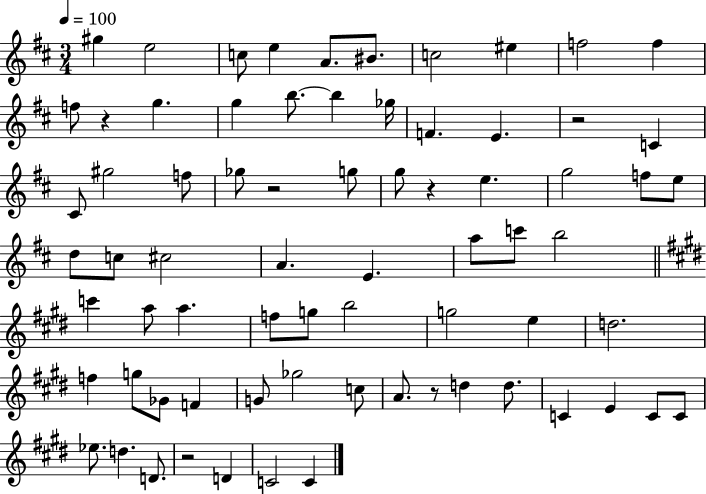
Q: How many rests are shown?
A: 6